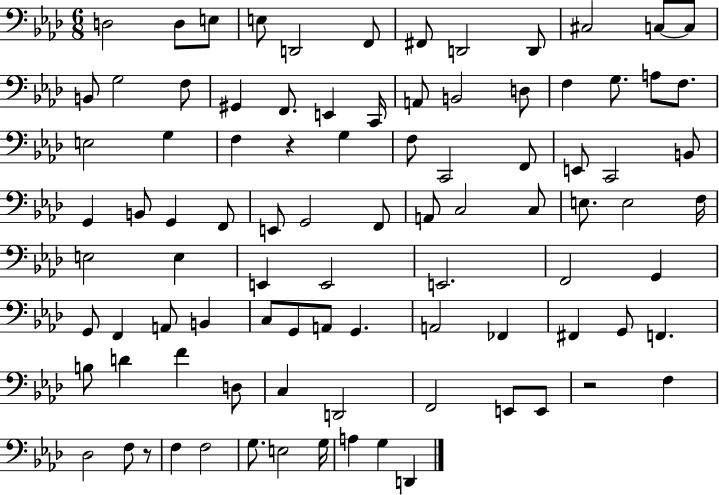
X:1
T:
M:6/8
L:1/8
K:Ab clef=bass
=D,4 =D, =E, | =E, =D,,4 F,, | ^F,, =D,,4 =D,, | ^C,4 =C,- =C, |
=B,, G,4 F, | ^G,,2 F,,3/2 =E,,2 C,,/2 | =A,, =B,,4 =D, | F,2 G,3/2 =A, F,3/2 |
=E,4 G,2 | F,2 z2 G,2 | F, C,,4 F,, | =E,, C,,4 =B,, |
G,,2 =B,, G,,2 F,, | =E,, G,,4 F,, | =A,, C,4 C, | =E,3/2 =E,4 F,/2 |
=E,4 =E,2 | =E,,2 =E,,4 | =E,,6 | F,,4 G,,2 |
G,, F,,2 =A,, =B,,2 | C, G,, =A,, G,,3 | =A,,4 _F,,2 | ^F,,2 G,, =F,,3 |
=B, =D2 F2 =D, | C,2 =D,,4 | F,,4 =E,, =E,, | z4 F,2 |
D,4 F, z | F,2 F,4 | G,3/2 =E,4 G,/2 | =A,2 G,2 =D,,2 |]